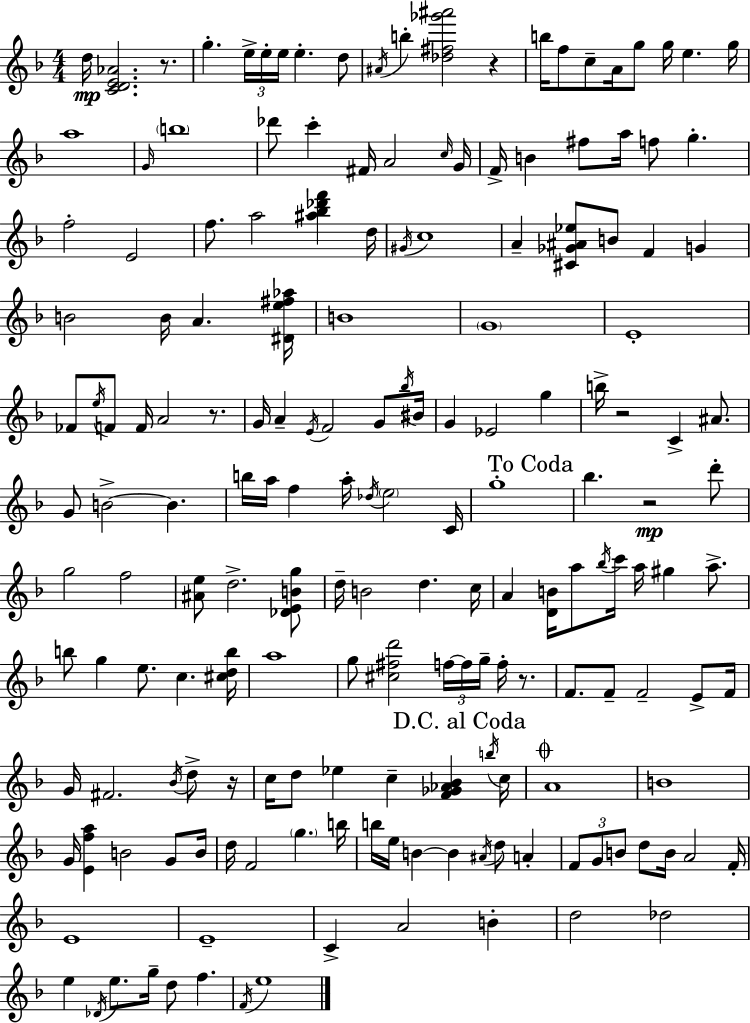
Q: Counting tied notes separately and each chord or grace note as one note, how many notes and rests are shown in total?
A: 177